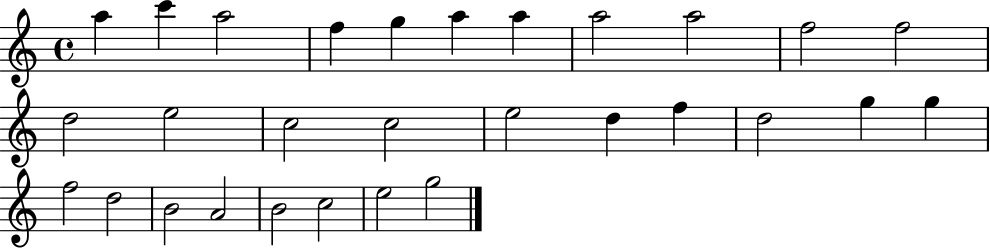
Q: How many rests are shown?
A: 0